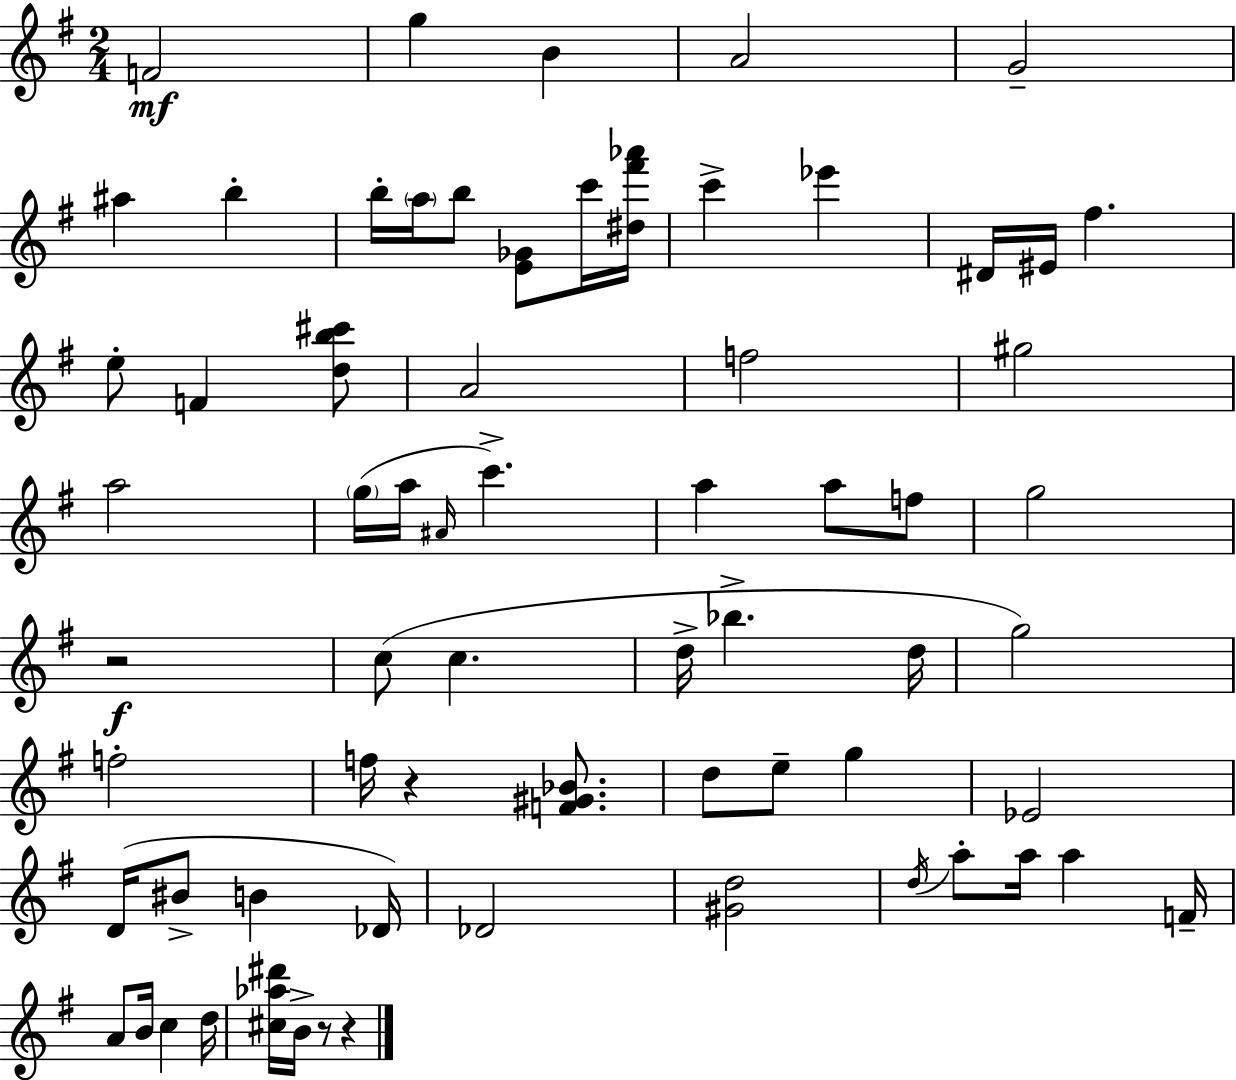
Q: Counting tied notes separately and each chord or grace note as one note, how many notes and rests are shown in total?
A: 67